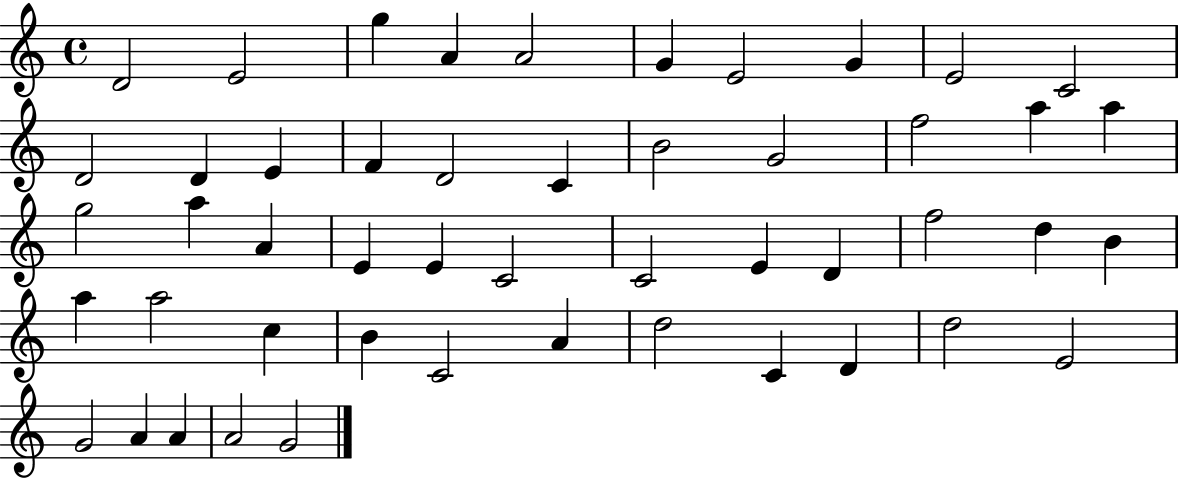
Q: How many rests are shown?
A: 0